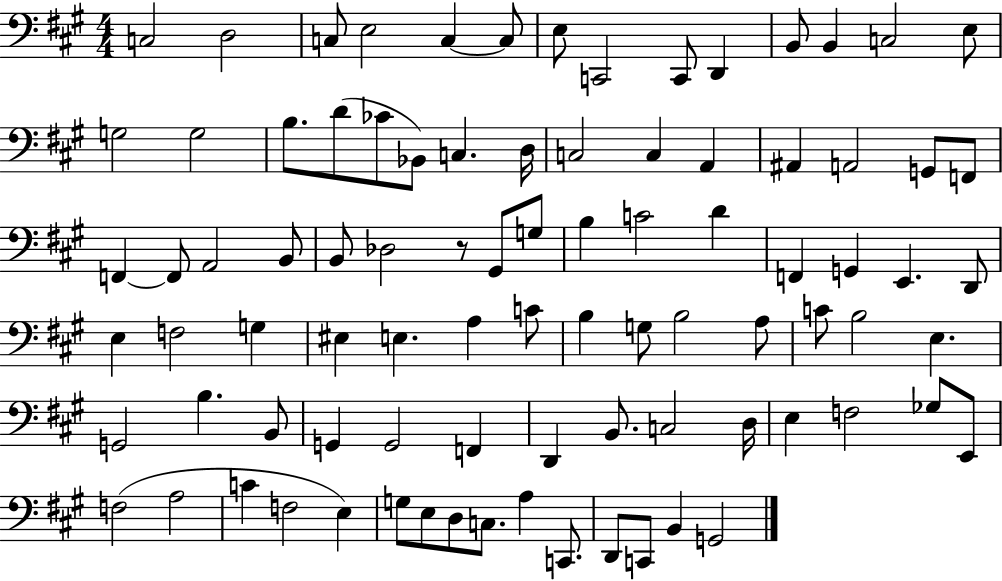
C3/h D3/h C3/e E3/h C3/q C3/e E3/e C2/h C2/e D2/q B2/e B2/q C3/h E3/e G3/h G3/h B3/e. D4/e Cb4/e Bb2/e C3/q. D3/s C3/h C3/q A2/q A#2/q A2/h G2/e F2/e F2/q F2/e A2/h B2/e B2/e Db3/h R/e G#2/e G3/e B3/q C4/h D4/q F2/q G2/q E2/q. D2/e E3/q F3/h G3/q E#3/q E3/q. A3/q C4/e B3/q G3/e B3/h A3/e C4/e B3/h E3/q. G2/h B3/q. B2/e G2/q G2/h F2/q D2/q B2/e. C3/h D3/s E3/q F3/h Gb3/e E2/e F3/h A3/h C4/q F3/h E3/q G3/e E3/e D3/e C3/e. A3/q C2/e. D2/e C2/e B2/q G2/h